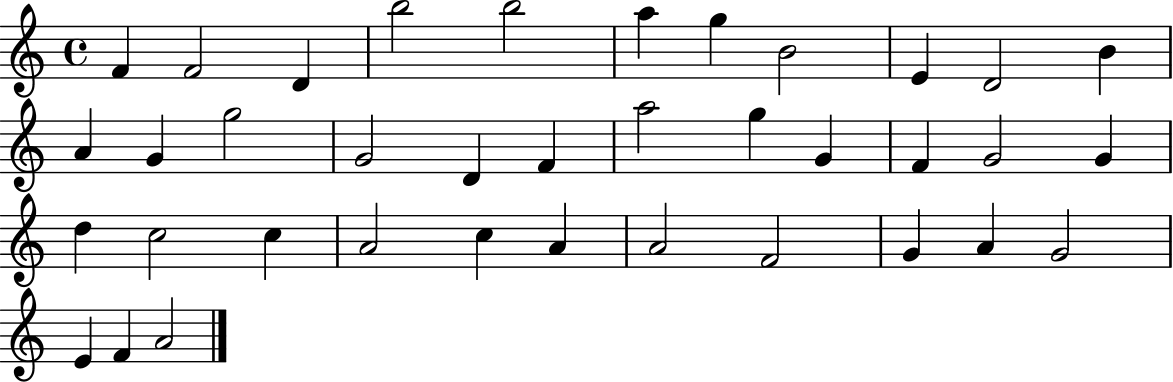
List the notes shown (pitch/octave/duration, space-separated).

F4/q F4/h D4/q B5/h B5/h A5/q G5/q B4/h E4/q D4/h B4/q A4/q G4/q G5/h G4/h D4/q F4/q A5/h G5/q G4/q F4/q G4/h G4/q D5/q C5/h C5/q A4/h C5/q A4/q A4/h F4/h G4/q A4/q G4/h E4/q F4/q A4/h